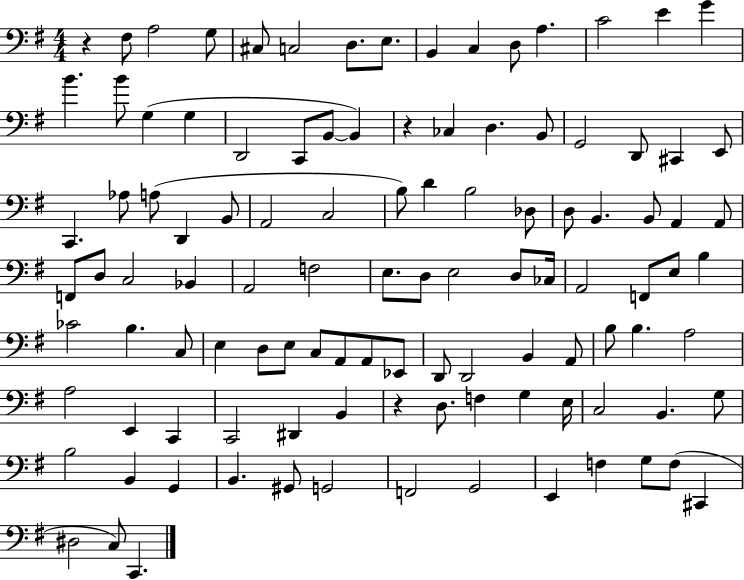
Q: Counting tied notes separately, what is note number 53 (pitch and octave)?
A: D3